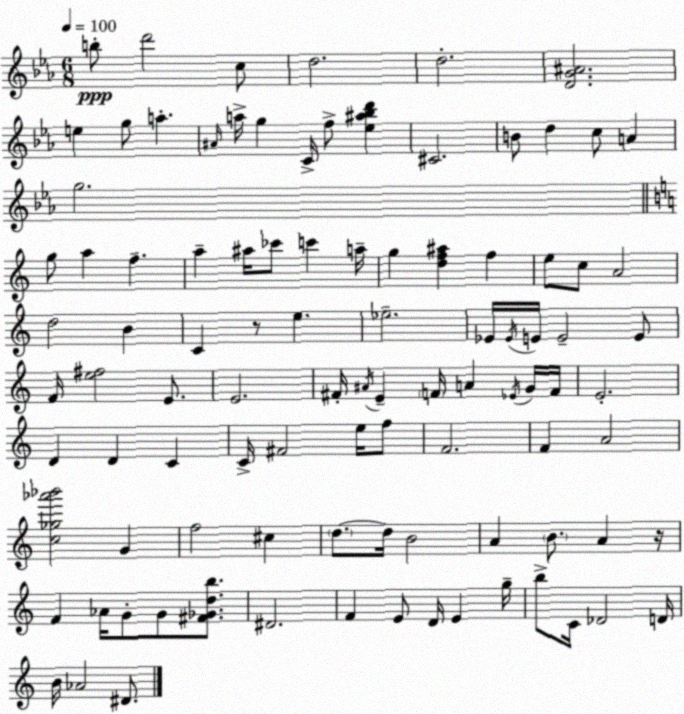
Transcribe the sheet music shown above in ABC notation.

X:1
T:
M:6/8
L:1/8
Q:1/4=100
K:Eb
!ppp!.=b d'4 c | d6 | .d6 | [DG^A]6 |
=e2 g .=a3 | {^A/2} !accent!=a/2 g2 !accent!C/2 !accent!f [e^abd']2 | ^C6 | =B d2 c =A2 |
g6 ||
K:C
g a2 !tenuto!f3 | !tenuto!a2 ^a/2 _c' =c'2 !tenuto!=a/2 | g2 [df^a]2 f2 | e c A4 |
d4 B2 | C2 z e3 | !tenuto!_e6 | _E/2 {/_E/2} =E/2 !tenuto!=E4 =E |
F/2 [e^f]4 E3/2 | E6 | .^F/2 {/^A/2} !tenuto!E2 =F/2 =A2 {/_E/2} G/2 =F/2 | .E6 |
D2 D2 C2 | !accent!C/2 ^F4 e/2 =f | F6 | F2 A4 |
[c_g_a'_b']4 =G2 | f4 ^c2 | d3/2- d/2 B4 | A2 B3/2 A2 z/2 |
F2 _A/2 .G G [^F_Gdb]3/2 | ^D6 | F2 E D/2 E2 !tenuto!g/2 | !accent!b C/2 _D4 =D/2 |
B/2 _A4 ^D3/2 |]